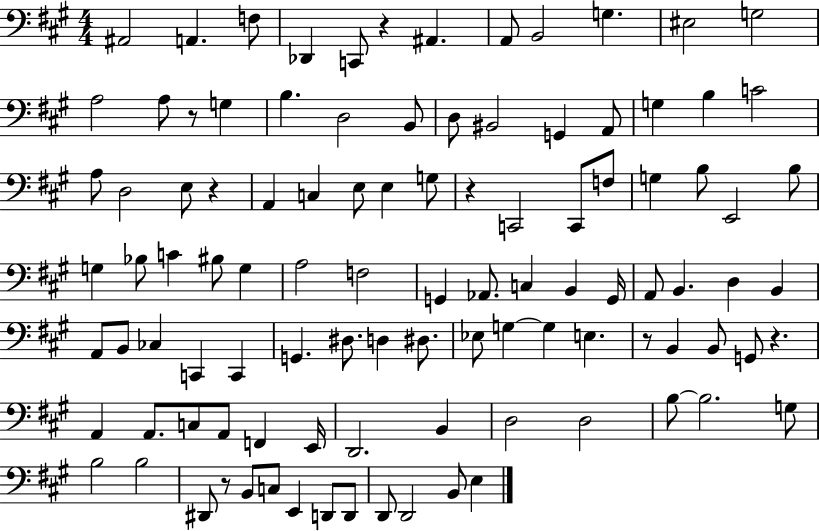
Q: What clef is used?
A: bass